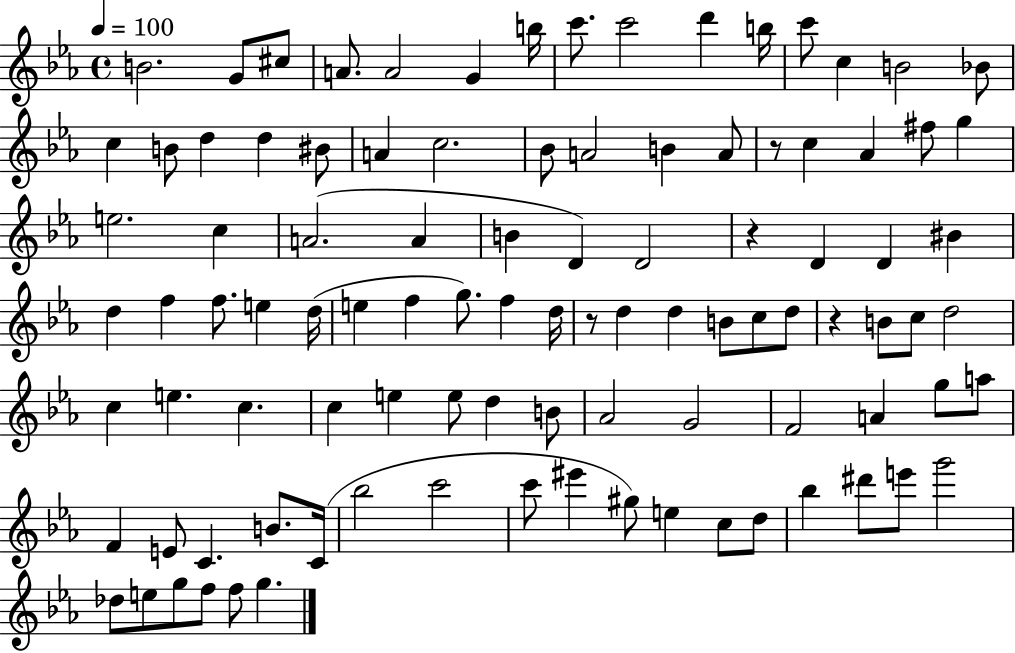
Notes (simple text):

B4/h. G4/e C#5/e A4/e. A4/h G4/q B5/s C6/e. C6/h D6/q B5/s C6/e C5/q B4/h Bb4/e C5/q B4/e D5/q D5/q B#4/e A4/q C5/h. Bb4/e A4/h B4/q A4/e R/e C5/q Ab4/q F#5/e G5/q E5/h. C5/q A4/h. A4/q B4/q D4/q D4/h R/q D4/q D4/q B#4/q D5/q F5/q F5/e. E5/q D5/s E5/q F5/q G5/e. F5/q D5/s R/e D5/q D5/q B4/e C5/e D5/e R/q B4/e C5/e D5/h C5/q E5/q. C5/q. C5/q E5/q E5/e D5/q B4/e Ab4/h G4/h F4/h A4/q G5/e A5/e F4/q E4/e C4/q. B4/e. C4/s Bb5/h C6/h C6/e E#6/q G#5/e E5/q C5/e D5/e Bb5/q D#6/e E6/e G6/h Db5/e E5/e G5/e F5/e F5/e G5/q.